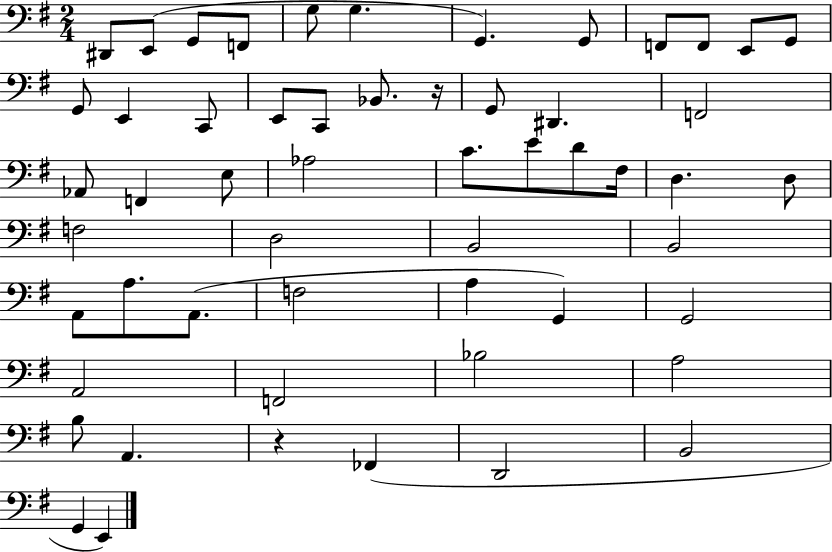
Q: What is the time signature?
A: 2/4